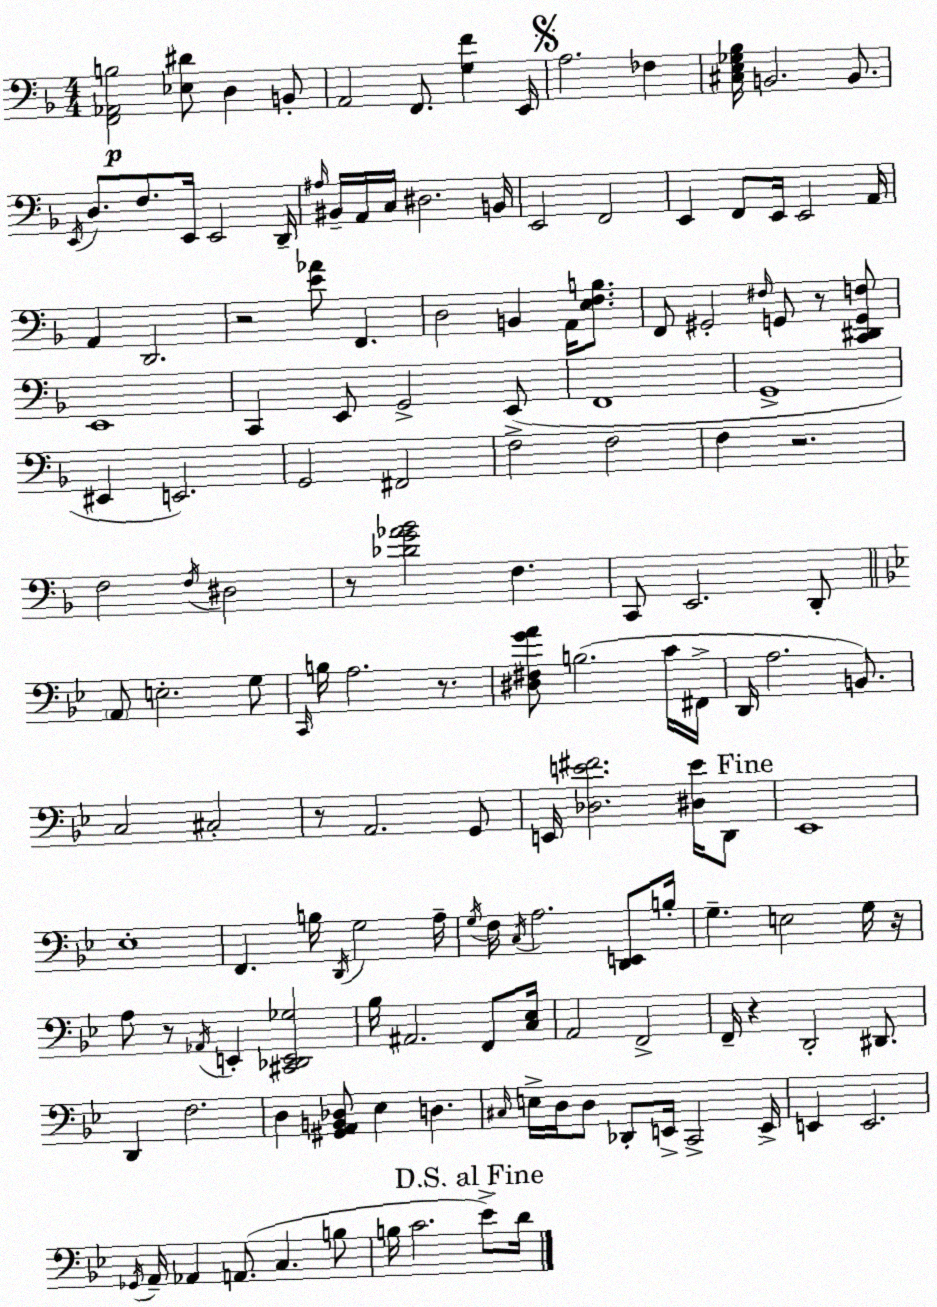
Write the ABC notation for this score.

X:1
T:
M:4/4
L:1/8
K:F clef=bass
!p![F,,_A,,=B,]4 [_E,^D] =D,2 .=B,, | A,,4 F,,3/2 [G,F]2 E,,/2 !segno!| A,6 _F,2 | [^C,E,_G,B,]/2 =B,,6 =B,,3/2 |
{/E,,/2} D,3/2 F,3/2 E,,/2 E,,4 !tenuto!D,,/2 | {^A,/2} !tenuto!^B,,/2 =A,,/2 C,/2 ^D,6 =B,,/2 | E,,4 F,,4 | E,,2 F,, E,,/2 E,,4 A,,/2 |
A,,2 D,,6 | z4 [E_A] F,,3 | D,4 =B,,2 A,,/2 [E,F,=B,]3/2 | F,, .^G,,4 {^F,/2} =G,, z [C,,^D,,=G,,=F,] |
E,,8 | C,,2 E,, !accent!G,,4 (!accent!E,, | F,,8 | !accent!G,,8 |
^E,,2 =E,,6) | G,,4 ^F,,4 | F,4 F,4 | F,2 z6 |
F,4 {/F,/2} ^D,4 | z [_DG_AB]4 F,3 | C,, E,,6 .D,, ||
K:Bb clef=bass
A,, .=E,6 G, | {C,,/2} =B,/2 A,6 z3/2 | [^D,^F,GA] (=B,6 C/2 !accent!^F,,/2 | D,,/2 A,6 =B,,3/2) |
C,4 .^C,4 | z A,,6 G,, | =E,,/2 [_D,=E^F]6 [^D,=E]/2 =D,, "^Fine"| E,,8 |
.E,8 | F,,3 =B,/2 {/D,,/2} G,4 !tenuto!A,/2 | {/G,/2} F,/2 {/C,/2} A,6 [D,,=E,,] .=B,/2 | !tenuto!G,3 =E,4 G,/2 z/2 |
A, z {/_A,,/2} .=E,,2 [^C,,_D,,=E,,_G,]4 | B,/2 ^A,,6 F,, [C,E,]/2 | A,,4 !accent!F,,4 | !tenuto!F,,/2 z2 .D,,4 ^D,,3/2 |
D,,2 F,6 | D,2 [^G,,A,,=B,,_D,] E,2 =D,3 | {^C,/2} !accent!=E,/2 D,/2 D, ._D,, !accent!=E,,/2 !accent!=C,,4 !accent!=E,,/2 | =E,,2 =E,,6 |
{/_G,,/2} !tenuto!A,,/2 _A,,2 (=A,,3/2 C,3 =B, | =B,/2 C6 !accent!E) D/2 "^D.S. al Fine"|]